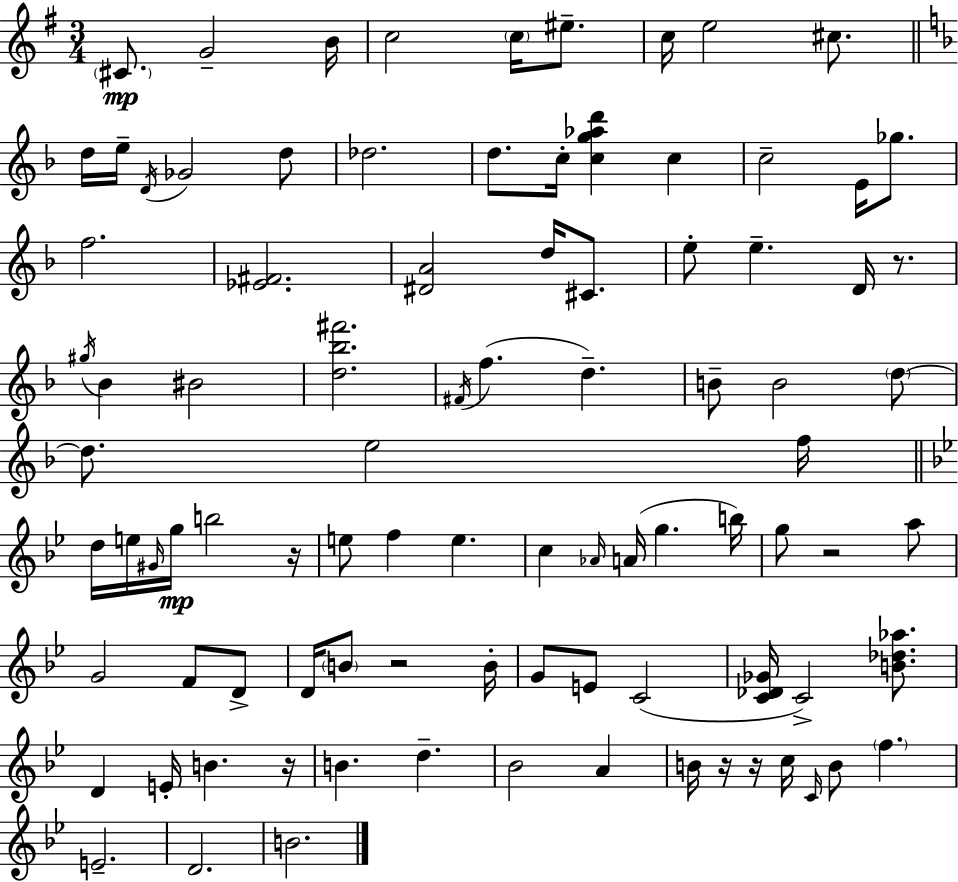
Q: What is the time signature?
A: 3/4